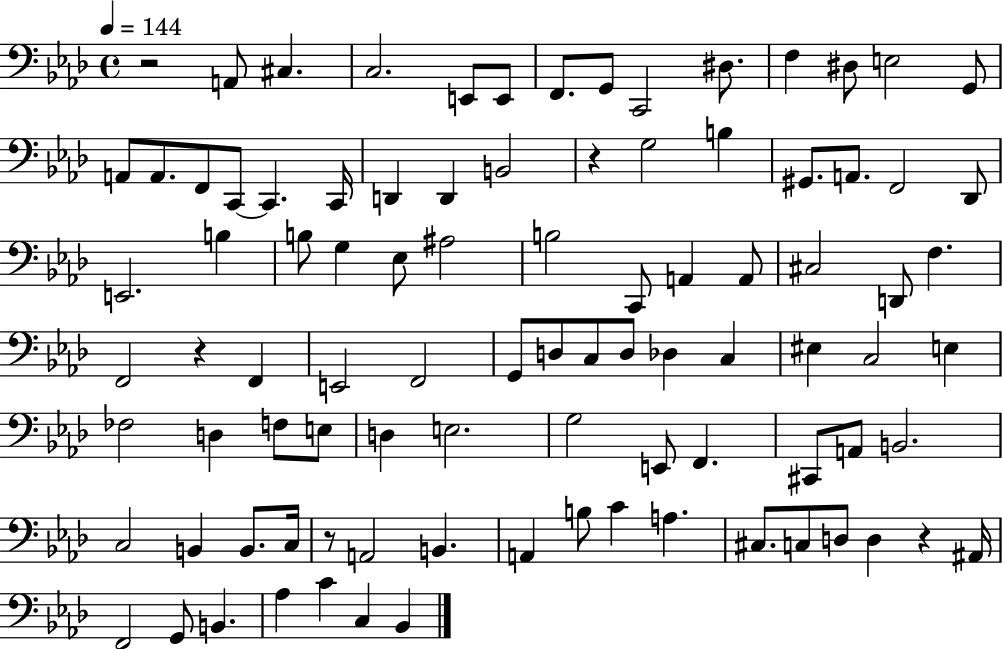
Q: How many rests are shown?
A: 5